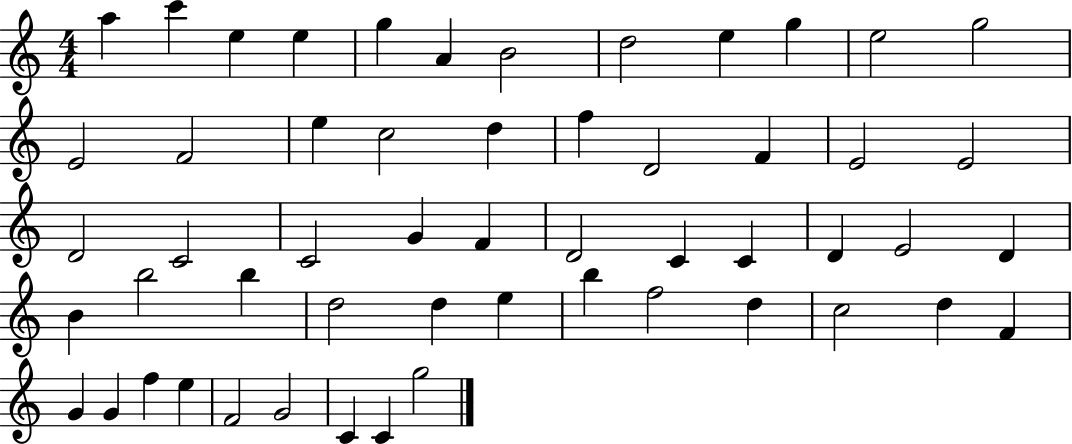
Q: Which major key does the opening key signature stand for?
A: C major